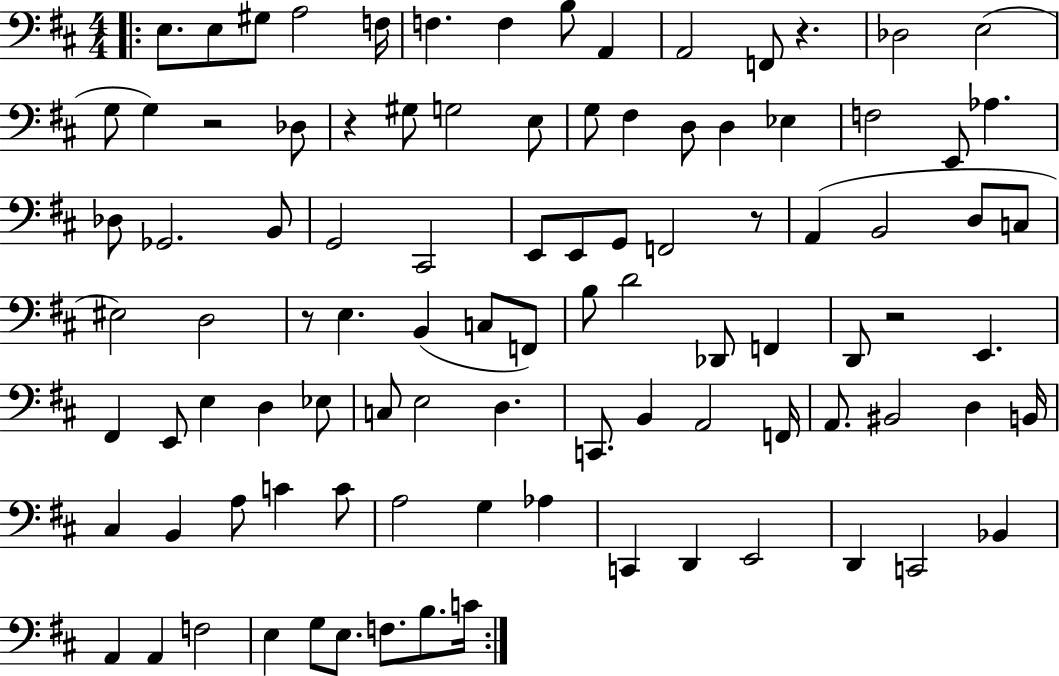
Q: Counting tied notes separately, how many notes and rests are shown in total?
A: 97